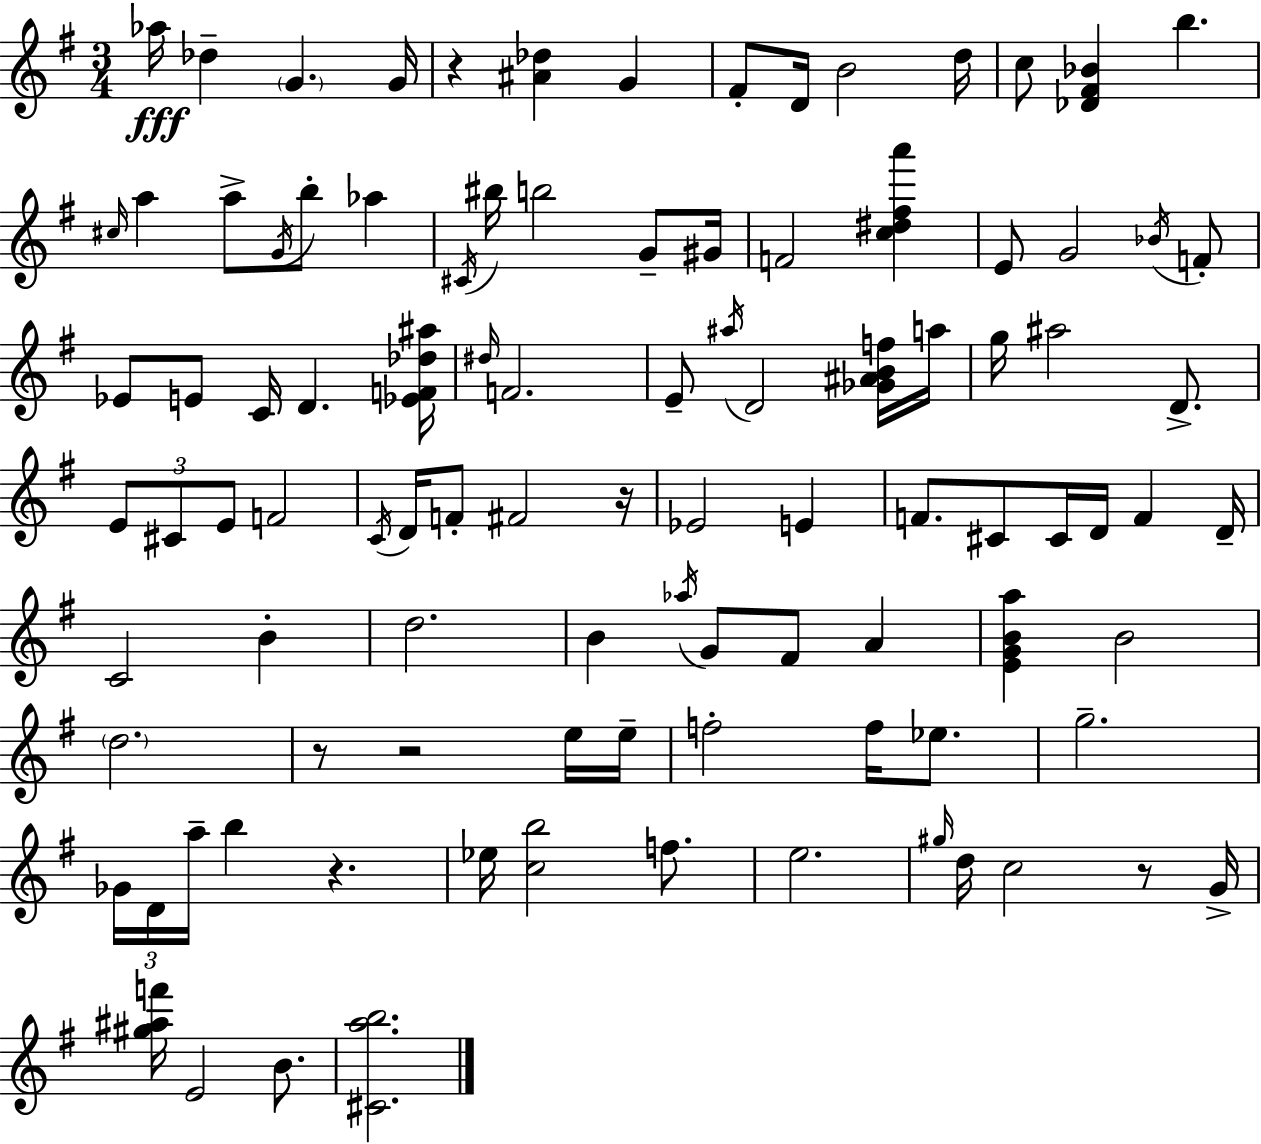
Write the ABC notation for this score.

X:1
T:
M:3/4
L:1/8
K:G
!fff!_a/2 !tenuto!_d2 G3 G/2 | z2 [^A_d]2 G2 | .F D/2 B4 d/2 | c [_DF_B]2 =b3 |
{^c/2} a2 !accent!a {/G/2} .b _a2 | {/^C/2} ^b/2 =b4 !tenuto!G ^G/2 | =F4 [c^d^fa']2 | E G4 {/_B/2} .=F |
_E =E C/2 D3 [_E=F_d^a]/2 | {^d/2} =F6 | !tenuto!E {/^a/2} D4 [_G^AB=f]/2 =a/2 | g/2 ^a4 !accent!D3/2 |
(3E ^C E =F4 | {/C/2} D/2 .=F ^F4 z/2 | _E4 =E2 | =F3/2 ^C ^C/2 D/2 =F2 !tenuto!D/2 |
C4 .B2 | d6 | B2 {/_a/2} G F =A2 | [EGBa]2 B4 |
d6 | z z4 e/2 !tenuto!e/2 | .=f4 =f/2 _e3/2 | !tenuto!g6 |
(3_G/2 D/2 !tenuto!a/2 b2 z3 | _e/2 [cb]4 =f3/2 | e6 | {^g/2} d/2 c4 z !accent!=G/2 |
[^g^a=f']/2 E4 B3/2 | [^Cab]6 |]